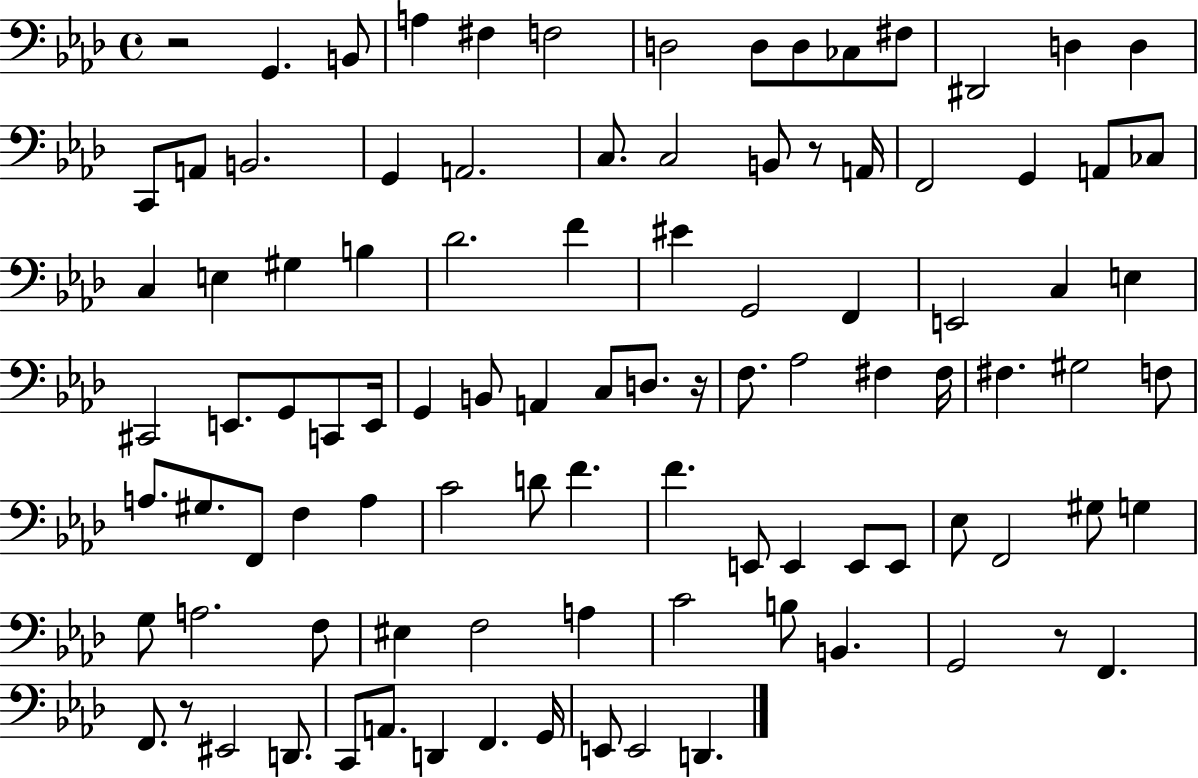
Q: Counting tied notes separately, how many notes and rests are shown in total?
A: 99